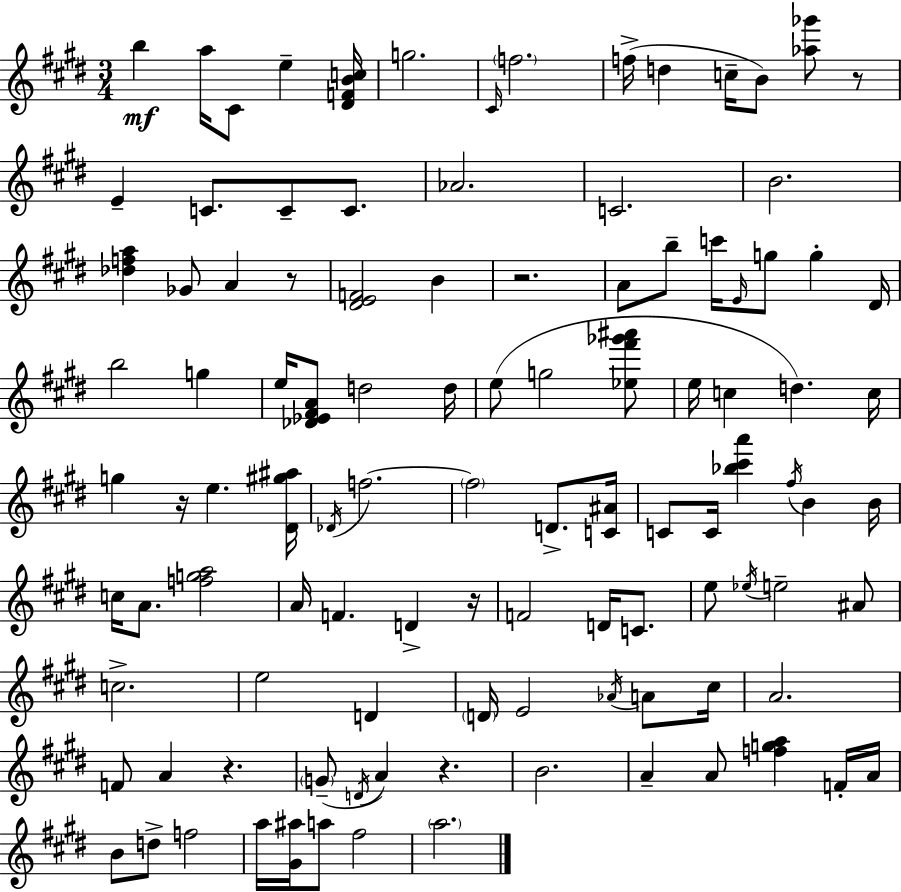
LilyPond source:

{
  \clef treble
  \numericTimeSignature
  \time 3/4
  \key e \major
  b''4\mf a''16 cis'8 e''4-- <dis' f' b' c''>16 | g''2. | \grace { cis'16 } \parenthesize f''2. | f''16->( d''4 c''16-- b'8) <aes'' ges'''>8 r8 | \break e'4-- c'8. c'8-- c'8. | aes'2. | c'2. | b'2. | \break <des'' f'' a''>4 ges'8 a'4 r8 | <dis' e' f'>2 b'4 | r2. | a'8 b''8-- c'''16 \grace { e'16 } g''8 g''4-. dis'16 | \break b''2 g''4 | e''16 <des' ees' fis' a'>8 d''2 d''16 | e''8( g''2 <ees'' fis''' ges''' ais'''>8 | e''16 c''4 d''4.) c''16 | \break g''4 r16 e''4. <dis' gis'' ais''>16 | \acciaccatura { des'16 } f''2.~ | \parenthesize f''2 d'8.-> <c' ais'>16 | c'8 c'16 <bes'' cis''' a'''>4 \acciaccatura { fis''16 } b'4 b'16 | \break c''16 a'8. <f'' g'' a''>2 | a'16 f'4. d'4-> r16 | f'2 d'16 c'8. | e''8 \acciaccatura { ees''16 } e''2-- ais'8 | \break c''2.-> | e''2 d'4 | \parenthesize d'16 e'2 \acciaccatura { aes'16 } a'8 cis''16 | a'2. | \break f'8 a'4 r4. | \parenthesize g'8--( \acciaccatura { d'16 } a'4) r4. | b'2. | a'4-- a'8 <f'' g'' a''>4 f'16-. a'16 | \break b'8 d''8-> f''2 | a''16 <gis' ais''>16 a''8 fis''2 | \parenthesize a''2. | \bar "|."
}